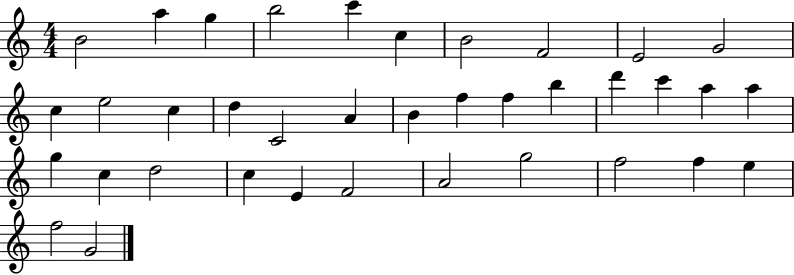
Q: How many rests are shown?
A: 0